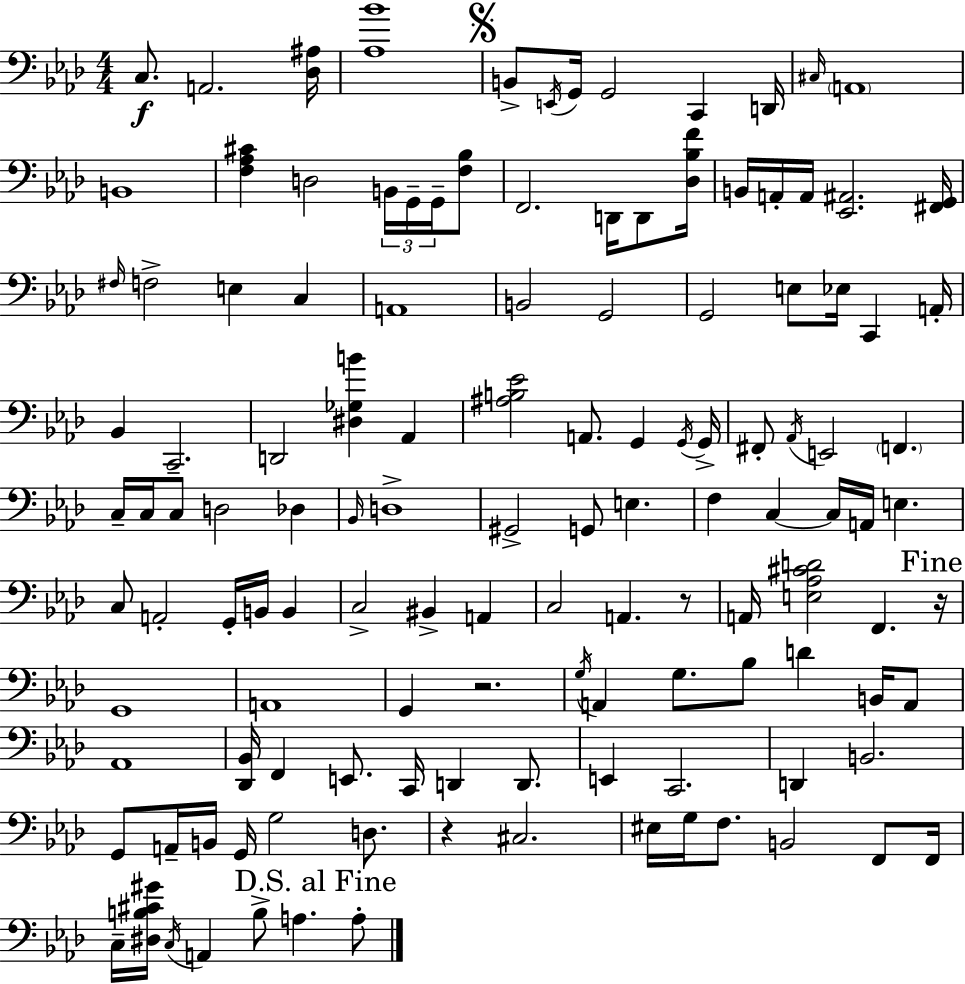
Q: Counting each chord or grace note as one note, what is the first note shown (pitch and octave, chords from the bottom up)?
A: C3